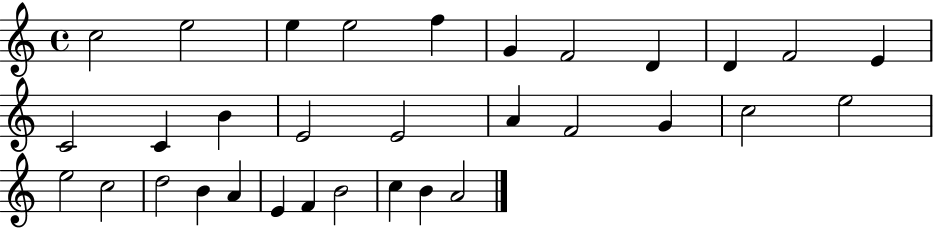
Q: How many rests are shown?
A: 0